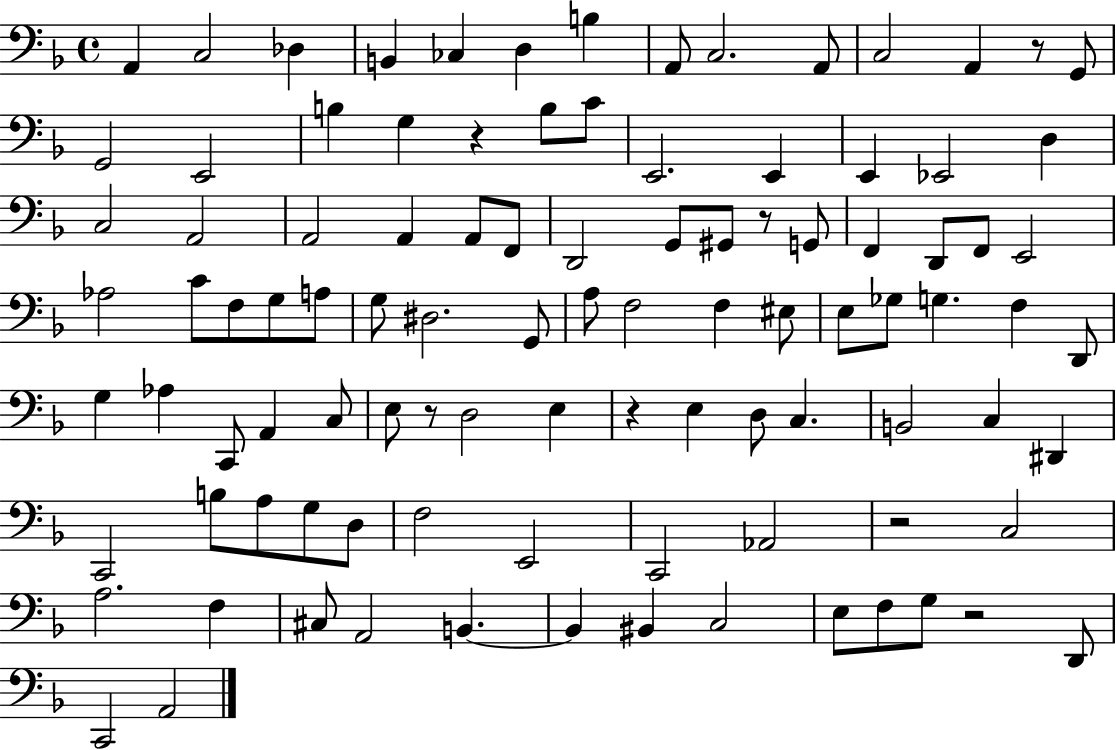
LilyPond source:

{
  \clef bass
  \time 4/4
  \defaultTimeSignature
  \key f \major
  a,4 c2 des4 | b,4 ces4 d4 b4 | a,8 c2. a,8 | c2 a,4 r8 g,8 | \break g,2 e,2 | b4 g4 r4 b8 c'8 | e,2. e,4 | e,4 ees,2 d4 | \break c2 a,2 | a,2 a,4 a,8 f,8 | d,2 g,8 gis,8 r8 g,8 | f,4 d,8 f,8 e,2 | \break aes2 c'8 f8 g8 a8 | g8 dis2. g,8 | a8 f2 f4 eis8 | e8 ges8 g4. f4 d,8 | \break g4 aes4 c,8 a,4 c8 | e8 r8 d2 e4 | r4 e4 d8 c4. | b,2 c4 dis,4 | \break c,2 b8 a8 g8 d8 | f2 e,2 | c,2 aes,2 | r2 c2 | \break a2. f4 | cis8 a,2 b,4.~ | b,4 bis,4 c2 | e8 f8 g8 r2 d,8 | \break c,2 a,2 | \bar "|."
}